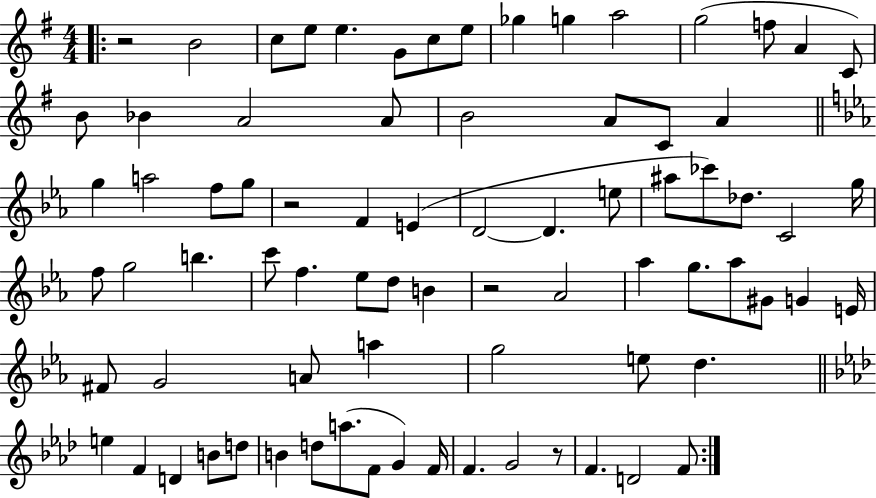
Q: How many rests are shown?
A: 4